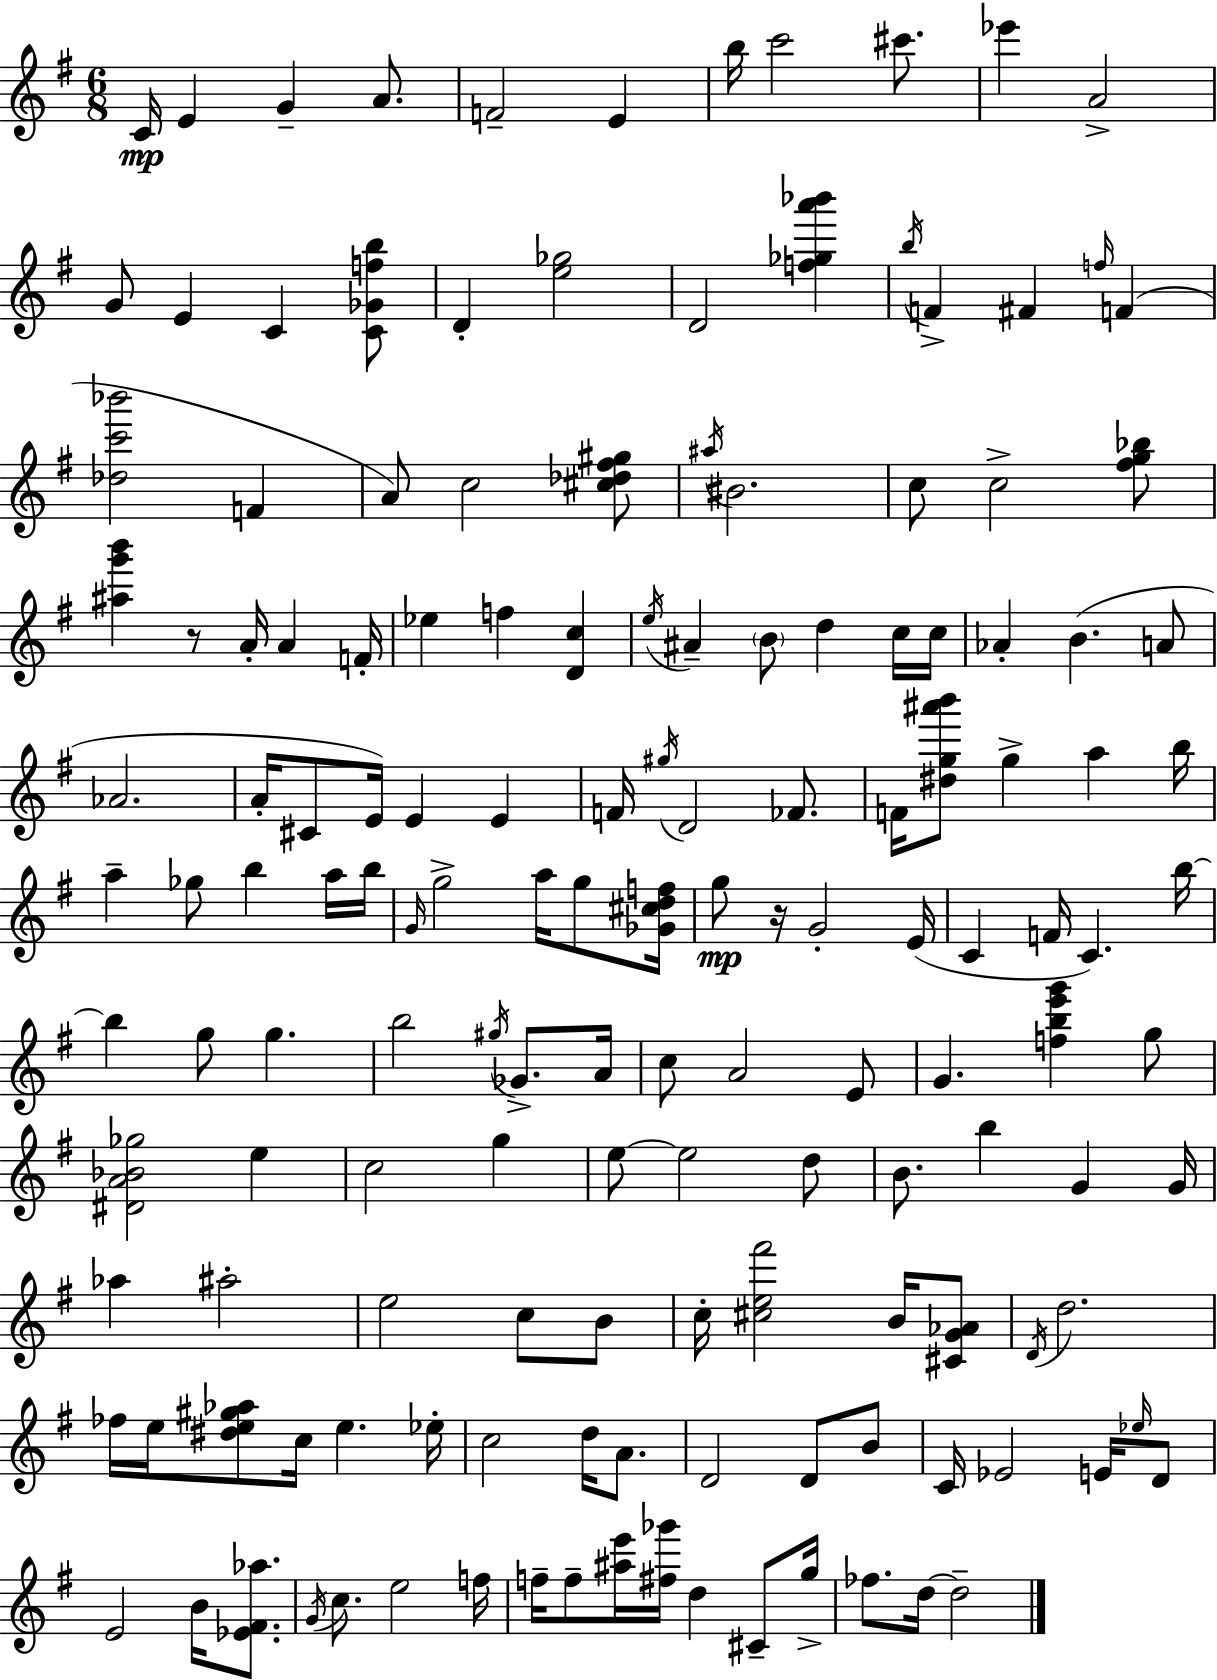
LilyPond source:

{
  \clef treble
  \numericTimeSignature
  \time 6/8
  \key g \major
  c'16\mp e'4 g'4-- a'8. | f'2-- e'4 | b''16 c'''2 cis'''8. | ees'''4 a'2-> | \break g'8 e'4 c'4 <c' ges' f'' b''>8 | d'4-. <e'' ges''>2 | d'2 <f'' ges'' a''' bes'''>4 | \acciaccatura { b''16 } f'4-> fis'4 \grace { f''16 } f'4( | \break <des'' c''' bes'''>2 f'4 | a'8) c''2 <cis'' des'' fis'' gis''>8 | \acciaccatura { ais''16 } bis'2. | c''8 c''2-> <fis'' g'' bes''>8 | \break <ais'' g''' b'''>4 r8 a'16-. a'4 f'16-. | ees''4 f''4 <d' c''>4 | \acciaccatura { e''16 } ais'4-- \parenthesize b'8 d''4 c''16 c''16 | aes'4-. b'4.( a'8 | \break aes'2. | a'16-. cis'8 e'16) e'4 e'4 | f'16 \acciaccatura { gis''16 } d'2 fes'8. | f'16 <dis'' g'' ais''' b'''>8 g''4-> a''4 b''16 | \break a''4-- ges''8 b''4 a''16 b''16 | \grace { g'16 } g''2-> a''16 g''8 <ges' cis'' d'' f''>16 | g''8\mp r16 g'2-. e'16( | c'4 f'16 c'4.) b''16~ | \break b''4 g''8 g''4. | b''2 \acciaccatura { gis''16 } ges'8.-> a'16 | c''8 a'2 e'8 | g'4. <f'' b'' e''' g'''>4 g''8 | \break <dis' a' bes' ges''>2 e''4 | c''2 g''4 | e''8~ e''2 d''8 | b'8. b''4 g'4 g'16 | \break aes''4 ais''2-. | e''2 c''8 b'8 | c''16-. <cis'' e'' fis'''>2 b'16 <cis' g' aes'>8 | \acciaccatura { d'16 } d''2. | \break fes''16 e''16 <dis'' e'' gis'' aes''>8 c''16 e''4. ees''16-. | c''2 d''16 a'8. | d'2 d'8 b'8 | c'16 ees'2 e'16 \grace { ees''16 } d'8 | \break e'2 b'16 <ees' fis' aes''>8. | \acciaccatura { g'16 } c''8. e''2 f''16 | f''16-- f''8-- <ais'' e'''>16 <fis'' ges'''>16 d''4 cis'8-- g''16-> | fes''8. d''16~ d''2-- | \break \bar "|."
}